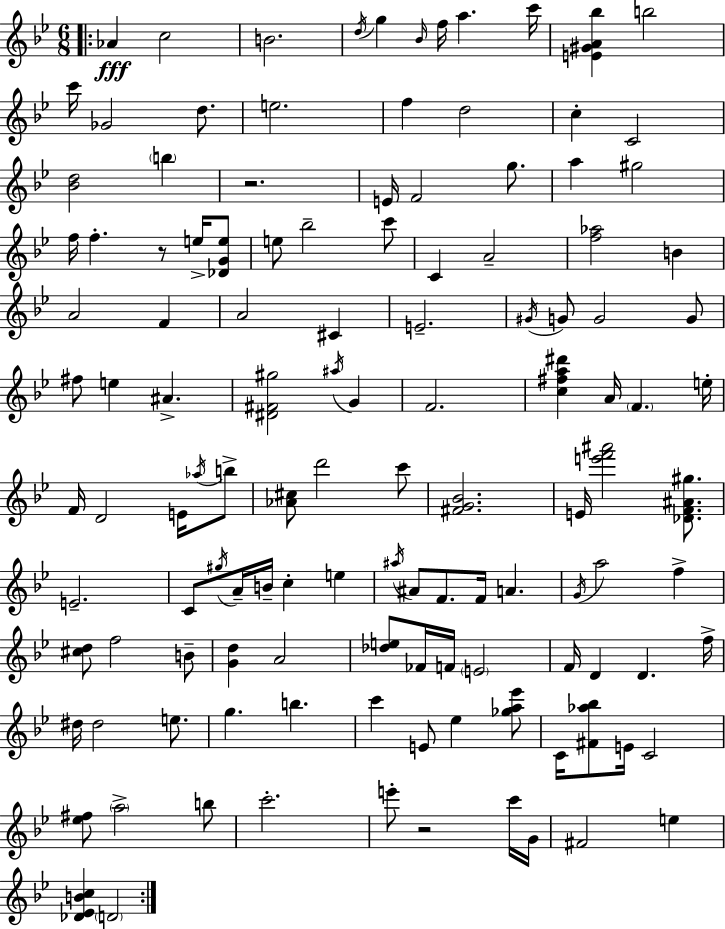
Ab4/q C5/h B4/h. {D5/s} G5/q {Bb4/s} F5/s A5/q. C6/s [E4,G#4,A4,Bb5]/q B5/h C6/s Gb4/h D5/e. E5/h. F5/q D5/h C5/q C4/h [Bb4,D5]/h B5/q R/h. E4/s F4/h G5/e. A5/q G#5/h F5/s F5/q. R/e E5/s [Db4,G4,E5]/e E5/e Bb5/h C6/e C4/q A4/h [F5,Ab5]/h B4/q A4/h F4/q A4/h C#4/q E4/h. {G#4/s} G4/e G4/h G4/e F#5/e E5/q A#4/q. [D#4,F#4,G#5]/h {A#5/s} G4/q F4/h. [C5,F#5,A5,D#6]/q A4/s F4/q. E5/s F4/s D4/h E4/s {Ab5/s} B5/e [Ab4,C#5]/e D6/h C6/e [F#4,G4,Bb4]/h. E4/s [E6,F6,A#6]/h [Db4,F4,A#4,G#5]/e. E4/h. C4/e {G#5/s} A4/s B4/s C5/q E5/q {A#5/s} A#4/e F4/e. F4/s A4/q. {G4/s} A5/h F5/q [C#5,D5]/e F5/h B4/e [G4,D5]/q A4/h [Db5,E5]/e Fb4/s F4/s E4/h F4/s D4/q D4/q. F5/s D#5/s D#5/h E5/e. G5/q. B5/q. C6/q E4/e Eb5/q [Gb5,A5,Eb6]/e C4/s [F#4,Ab5,Bb5]/e E4/s C4/h [Eb5,F#5]/e A5/h B5/e C6/h. E6/e R/h C6/s G4/s F#4/h E5/q [Db4,Eb4,B4,C5]/q D4/h